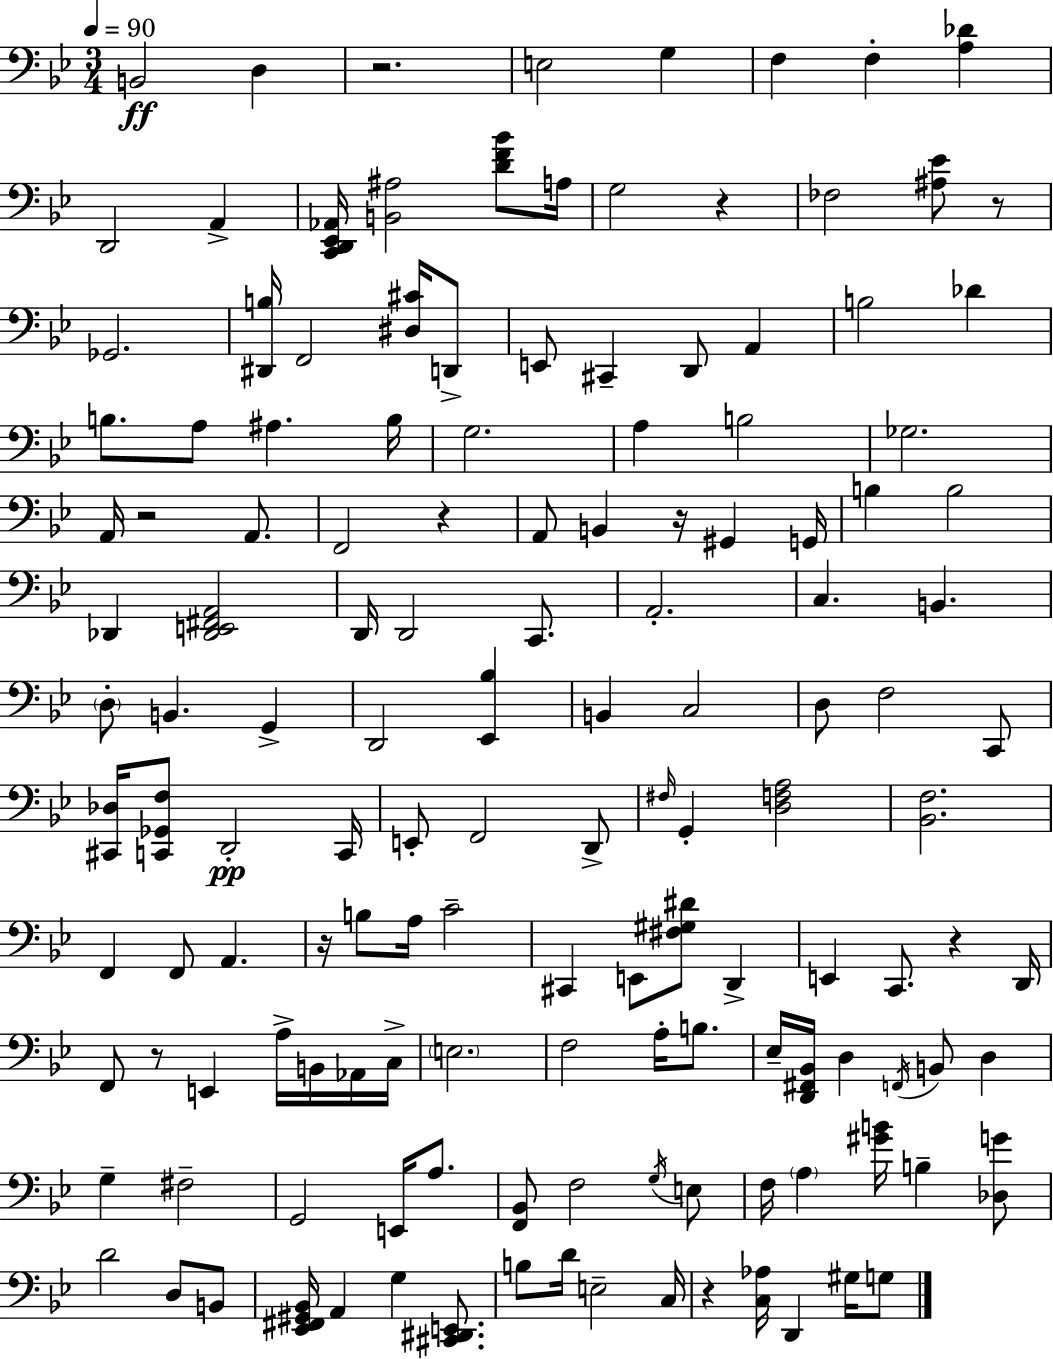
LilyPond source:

{
  \clef bass
  \numericTimeSignature
  \time 3/4
  \key bes \major
  \tempo 4 = 90
  b,2\ff d4 | r2. | e2 g4 | f4 f4-. <a des'>4 | \break d,2 a,4-> | <c, d, ees, aes,>16 <b, ais>2 <d' f' bes'>8 a16 | g2 r4 | fes2 <ais ees'>8 r8 | \break ges,2. | <dis, b>16 f,2 <dis cis'>16 d,8-> | e,8 cis,4-- d,8 a,4 | b2 des'4 | \break b8. a8 ais4. b16 | g2. | a4 b2 | ges2. | \break a,16 r2 a,8. | f,2 r4 | a,8 b,4 r16 gis,4 g,16 | b4 b2 | \break des,4 <des, e, fis, a,>2 | d,16 d,2 c,8. | a,2.-. | c4. b,4. | \break \parenthesize d8-. b,4. g,4-> | d,2 <ees, bes>4 | b,4 c2 | d8 f2 c,8 | \break <cis, des>16 <c, ges, f>8 d,2-.\pp c,16 | e,8-. f,2 d,8-> | \grace { fis16 } g,4-. <d f a>2 | <bes, f>2. | \break f,4 f,8 a,4. | r16 b8 a16 c'2-- | cis,4 e,8 <fis gis dis'>8 d,4-> | e,4 c,8. r4 d,16 | \break f,8 r8 e,4 a16-> b,16 aes,16 c16-> | \parenthesize e2. | f2 a16-. b8. | ees16-- <d, fis, bes,>16 d4 \acciaccatura { f,16 } b,8 d4 | \break g4-- fis2-- | g,2 e,16 a8. | <f, bes,>8 f2 \acciaccatura { g16 } e8 | f16 \parenthesize a4 <gis' b'>16 b4-- <des g'>8 | \break d'2 d8 b,8 | <ees, fis, gis, bes,>16 a,4 g4 <cis, dis, e,>8. | b8 d'16 e2-- c16 | r4 <c aes>16 d,4 gis16 g8 | \break \bar "|."
}